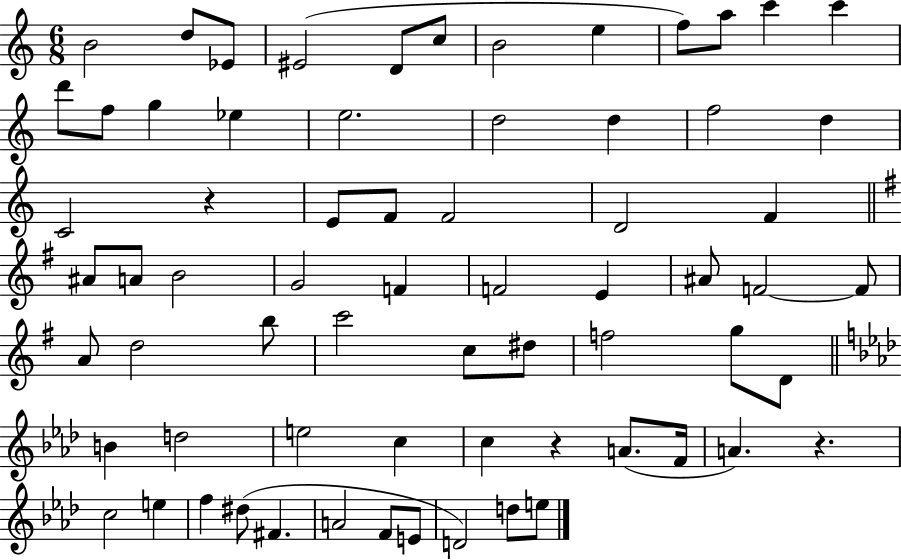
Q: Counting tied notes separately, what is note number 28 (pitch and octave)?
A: A#4